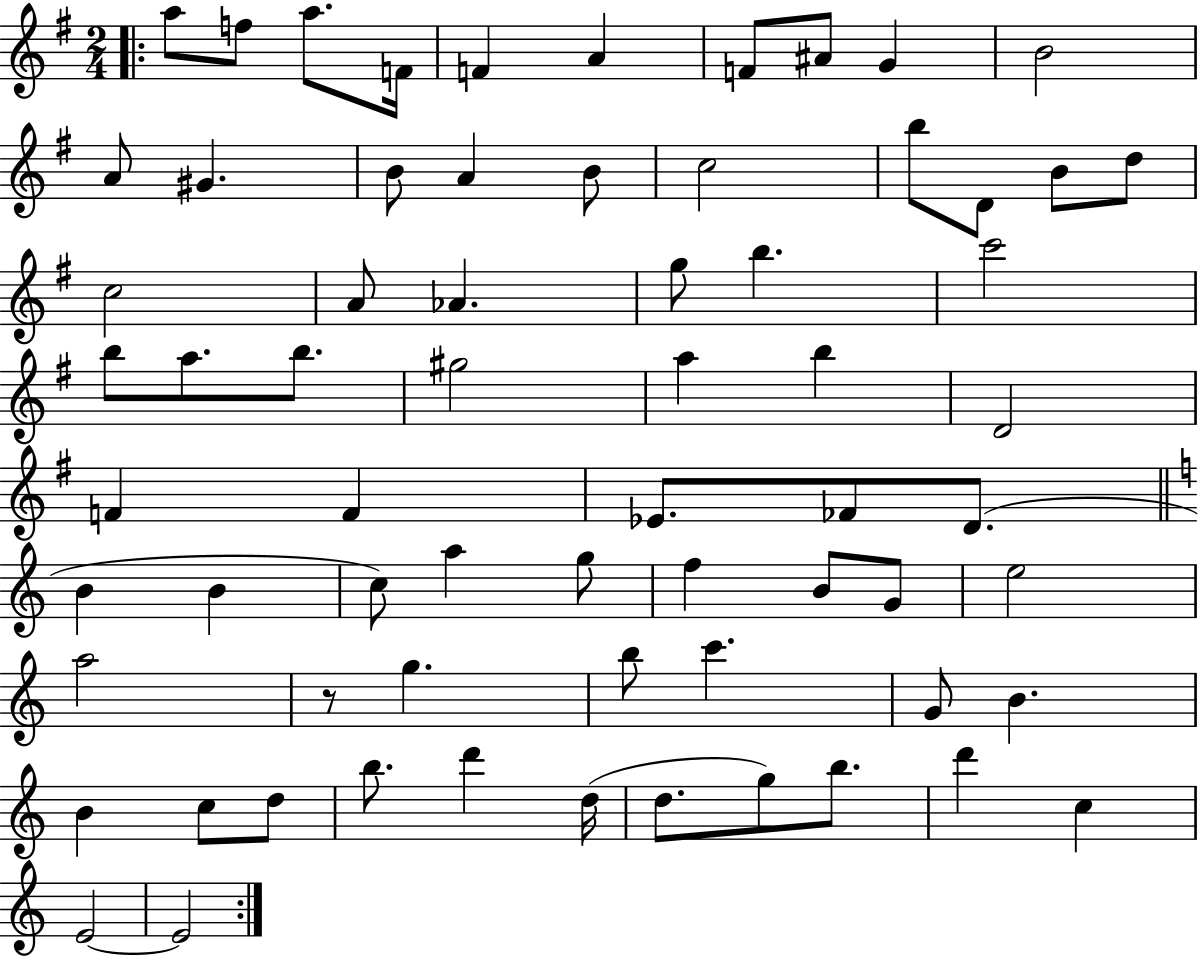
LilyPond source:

{
  \clef treble
  \numericTimeSignature
  \time 2/4
  \key g \major
  \repeat volta 2 { \bar ".|:" a''8 f''8 a''8. f'16 | f'4 a'4 | f'8 ais'8 g'4 | b'2 | \break a'8 gis'4. | b'8 a'4 b'8 | c''2 | b''8 d'8 b'8 d''8 | \break c''2 | a'8 aes'4. | g''8 b''4. | c'''2 | \break b''8 a''8. b''8. | gis''2 | a''4 b''4 | d'2 | \break f'4 f'4 | ees'8. fes'8 d'8.( | \bar "||" \break \key c \major b'4 b'4 | c''8) a''4 g''8 | f''4 b'8 g'8 | e''2 | \break a''2 | r8 g''4. | b''8 c'''4. | g'8 b'4. | \break b'4 c''8 d''8 | b''8. d'''4 d''16( | d''8. g''8) b''8. | d'''4 c''4 | \break e'2~ | e'2 | }
}